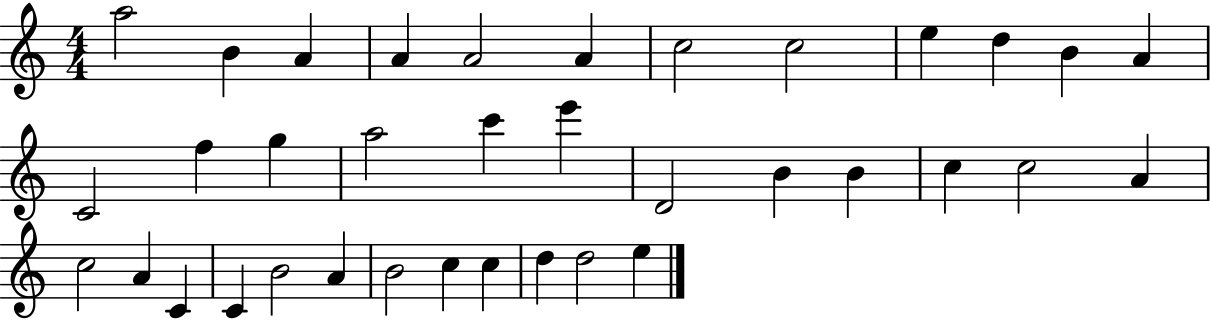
X:1
T:
M:4/4
L:1/8
K:C
a4 B2 A2 | A2 A4 A2 | c4 c4 | e2 d2 B2 A2 |
C4 f2 g2 | a4 c'2 e'2 | D4 B2 B2 | c2 c4 A2 |
c4 A2 C2 | C2 B4 A2 | B4 c2 c2 | d2 d4 e2 |]